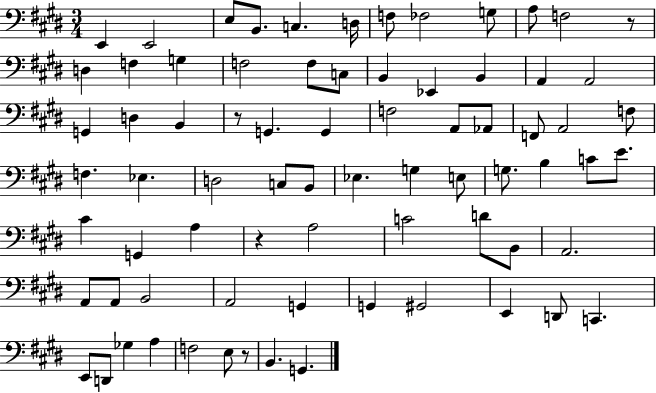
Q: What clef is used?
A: bass